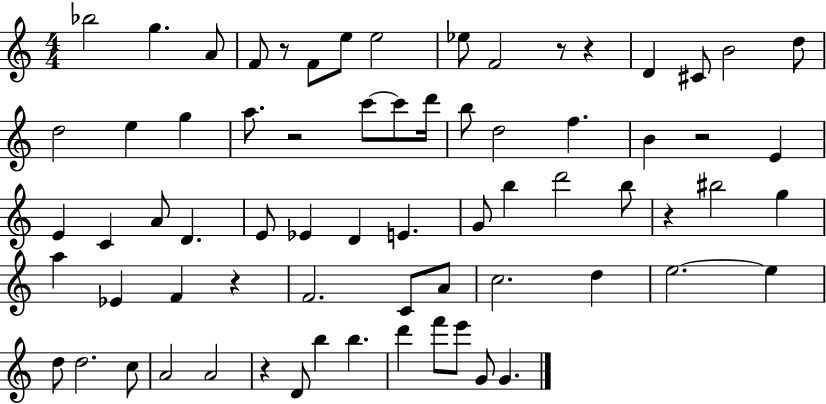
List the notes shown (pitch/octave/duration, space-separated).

Bb5/h G5/q. A4/e F4/e R/e F4/e E5/e E5/h Eb5/e F4/h R/e R/q D4/q C#4/e B4/h D5/e D5/h E5/q G5/q A5/e. R/h C6/e C6/e D6/s B5/e D5/h F5/q. B4/q R/h E4/q E4/q C4/q A4/e D4/q. E4/e Eb4/q D4/q E4/q. G4/e B5/q D6/h B5/e R/q B#5/h G5/q A5/q Eb4/q F4/q R/q F4/h. C4/e A4/e C5/h. D5/q E5/h. E5/q D5/e D5/h. C5/e A4/h A4/h R/q D4/e B5/q B5/q. D6/q F6/e E6/e G4/e G4/q.